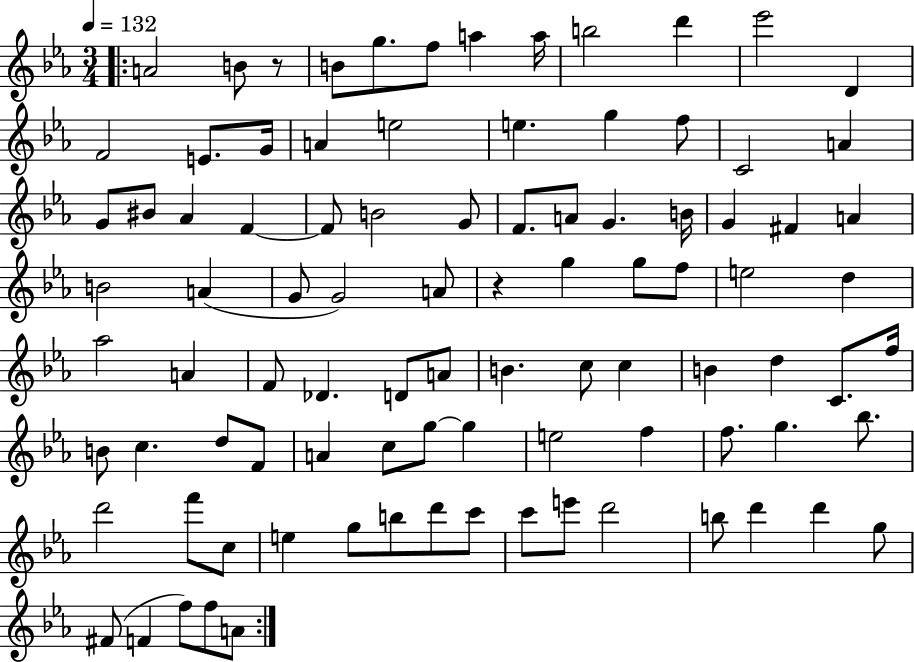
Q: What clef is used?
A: treble